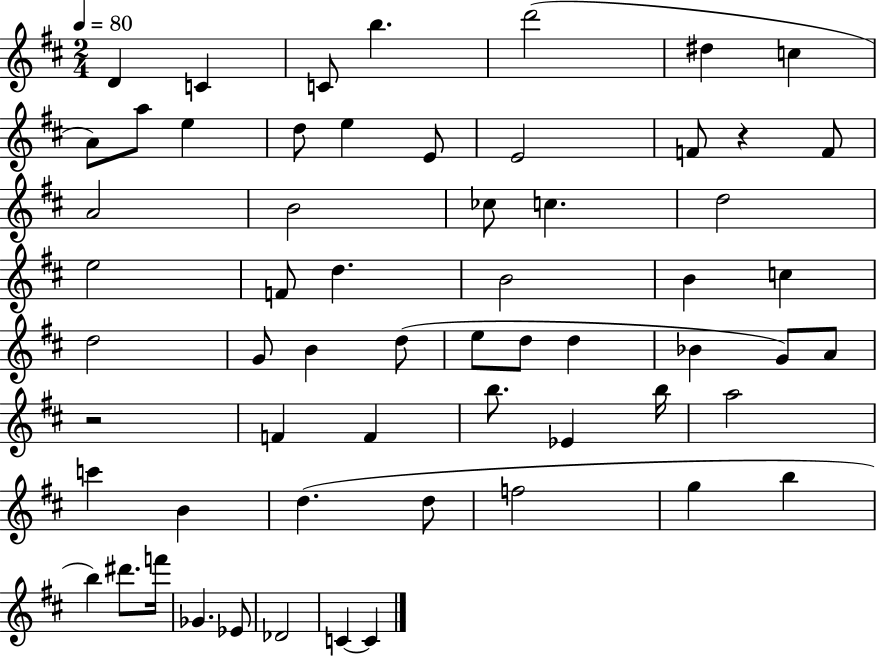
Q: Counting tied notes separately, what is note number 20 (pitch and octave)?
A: C5